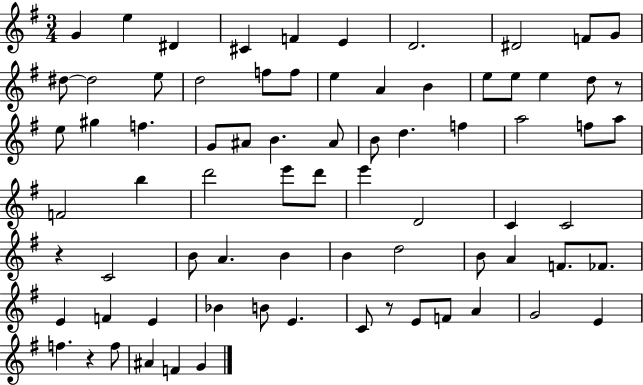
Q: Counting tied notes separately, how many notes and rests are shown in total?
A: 76